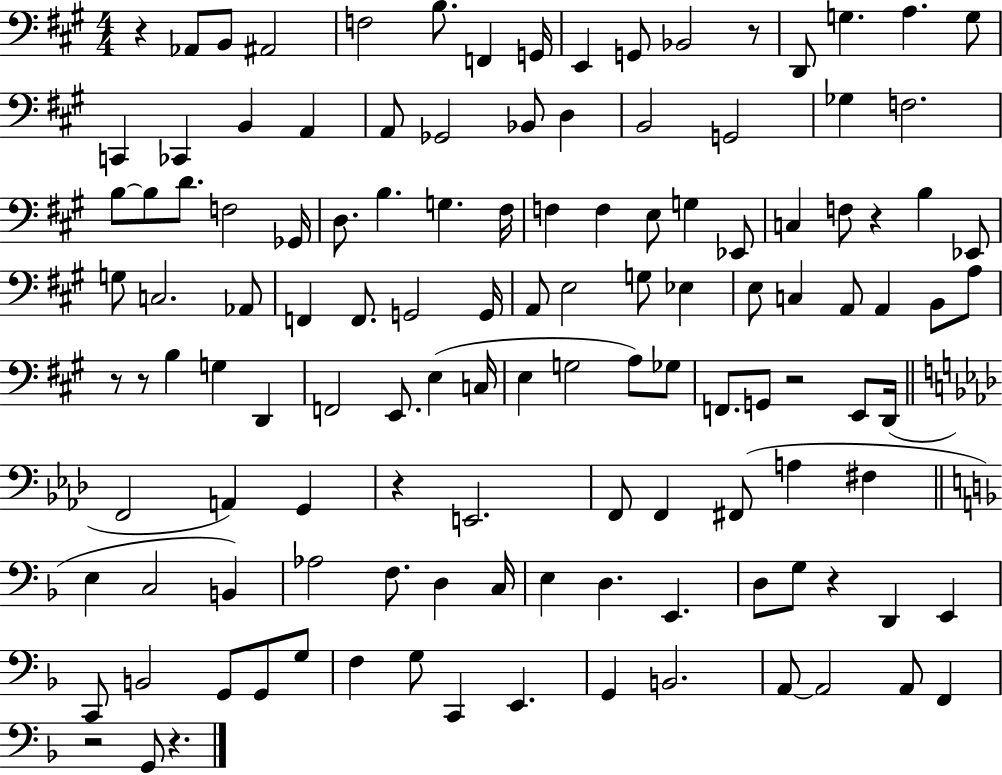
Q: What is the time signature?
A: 4/4